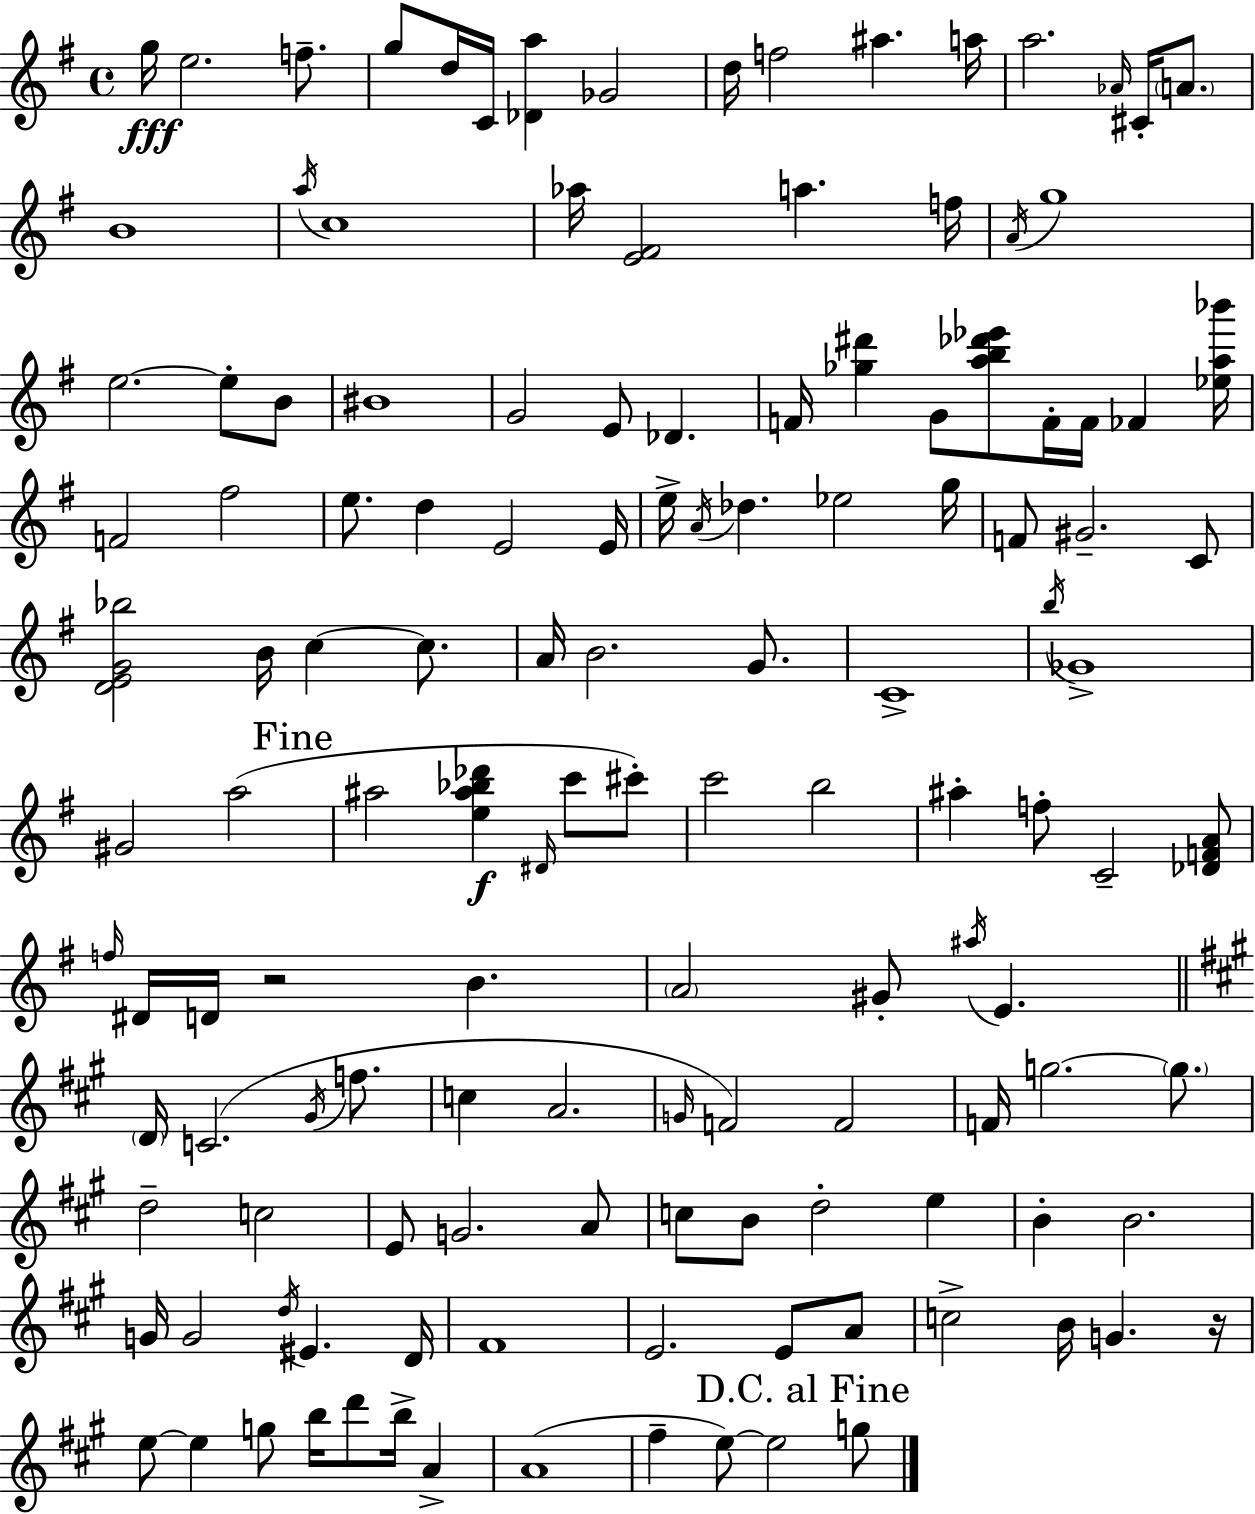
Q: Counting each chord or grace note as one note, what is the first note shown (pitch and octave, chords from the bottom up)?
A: G5